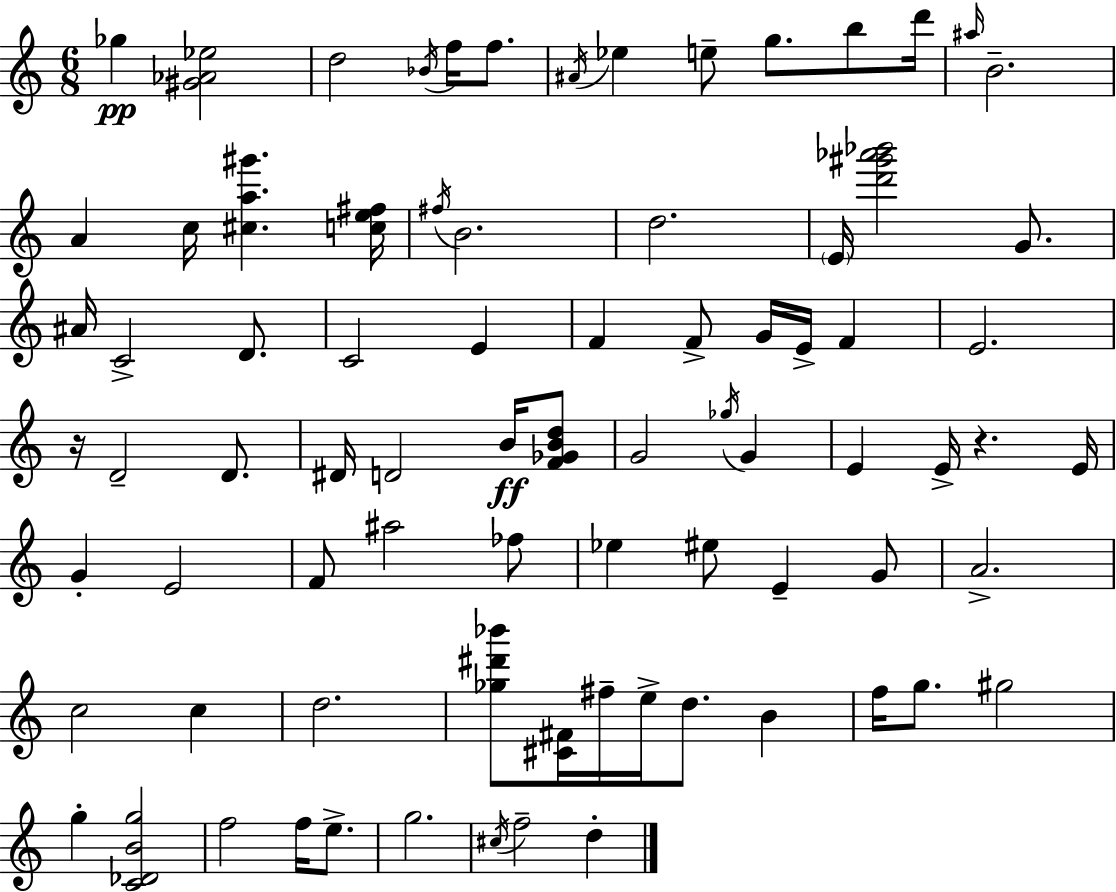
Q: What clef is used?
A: treble